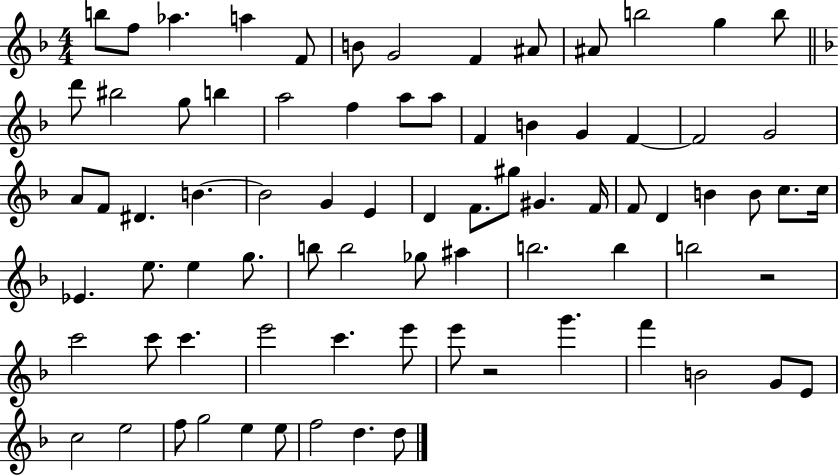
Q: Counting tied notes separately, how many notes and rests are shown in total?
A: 79